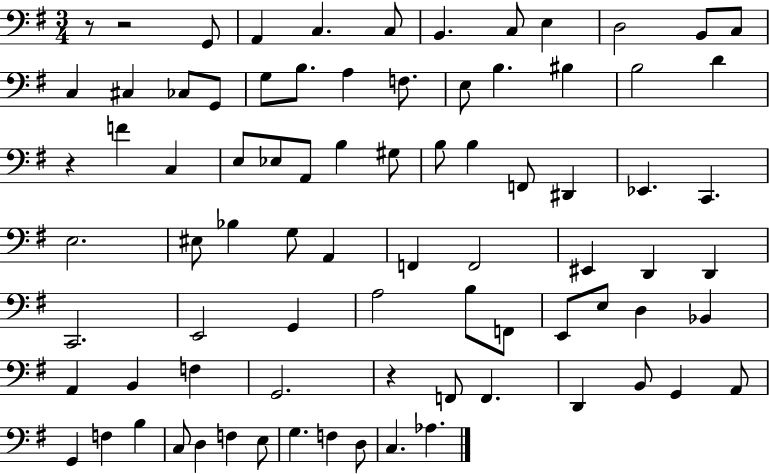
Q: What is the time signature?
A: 3/4